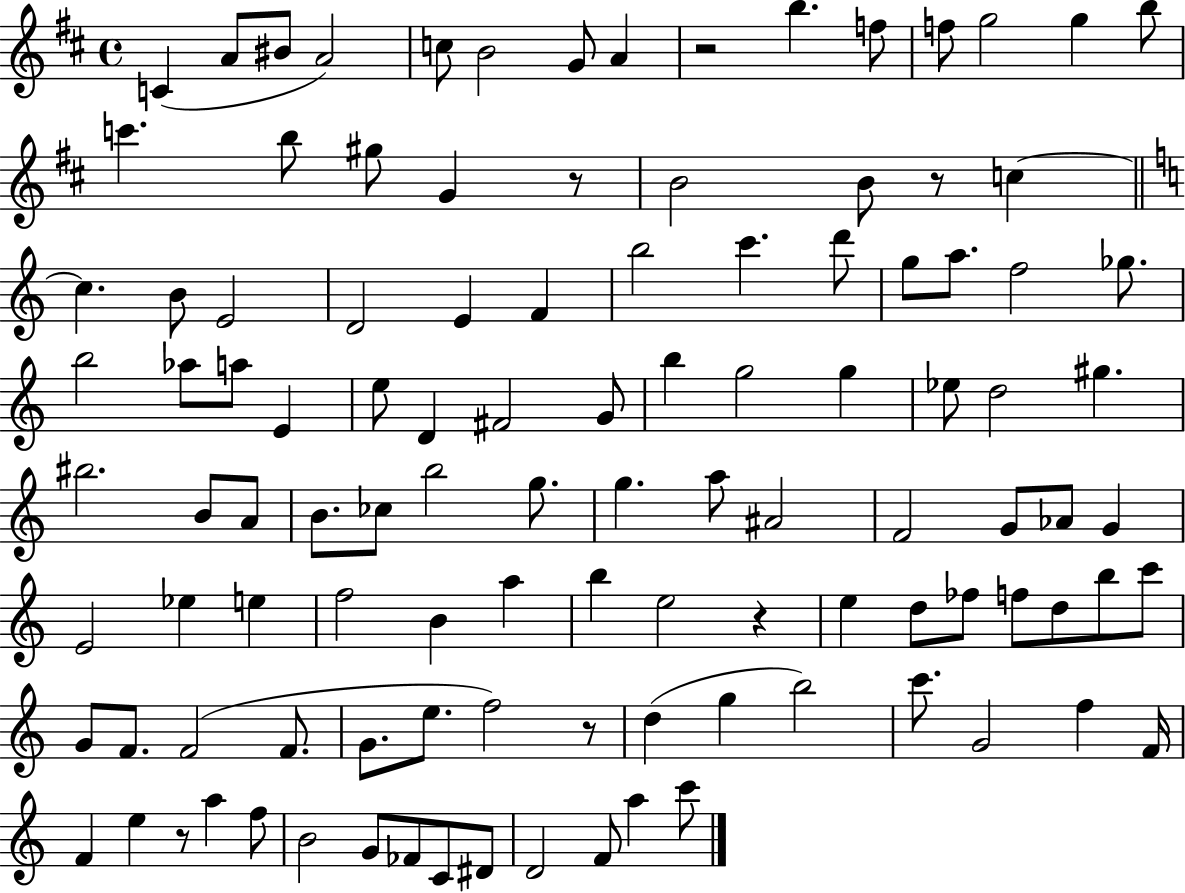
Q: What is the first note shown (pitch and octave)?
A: C4